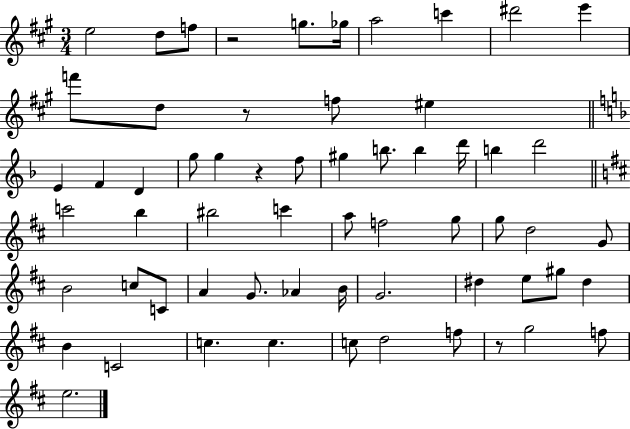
{
  \clef treble
  \numericTimeSignature
  \time 3/4
  \key a \major
  e''2 d''8 f''8 | r2 g''8. ges''16 | a''2 c'''4 | dis'''2 e'''4 | \break f'''8 d''8 r8 f''8 eis''4 | \bar "||" \break \key f \major e'4 f'4 d'4 | g''8 g''4 r4 f''8 | gis''4 b''8. b''4 d'''16 | b''4 d'''2 | \break \bar "||" \break \key d \major c'''2 b''4 | bis''2 c'''4 | a''8 f''2 g''8 | g''8 d''2 g'8 | \break b'2 c''8 c'8 | a'4 g'8. aes'4 b'16 | g'2. | dis''4 e''8 gis''8 dis''4 | \break b'4 c'2 | c''4. c''4. | c''8 d''2 f''8 | r8 g''2 f''8 | \break e''2. | \bar "|."
}